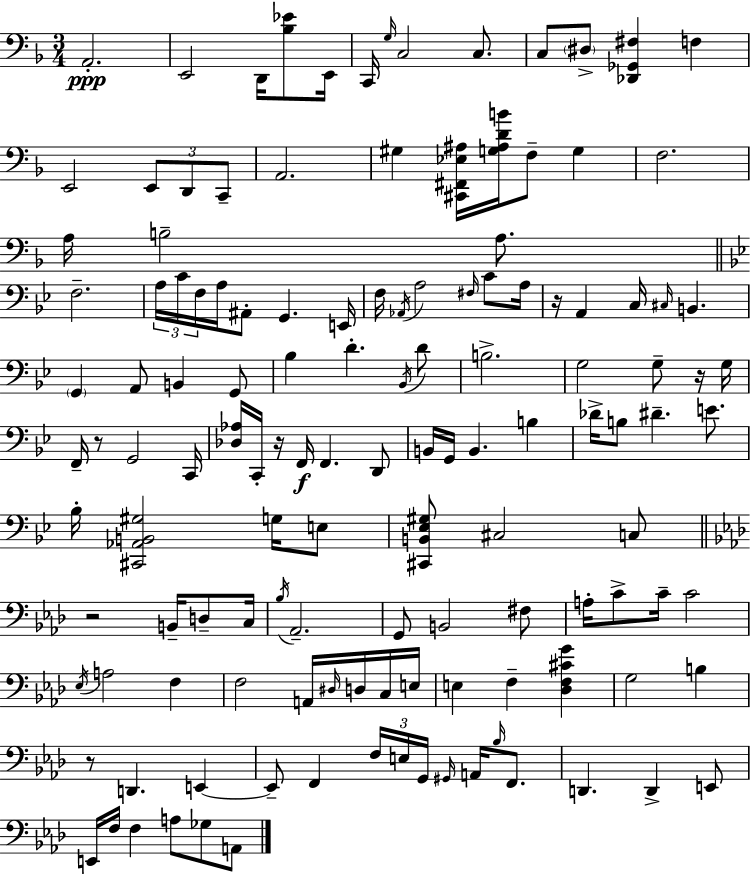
A2/h. E2/h D2/s [Bb3,Eb4]/e E2/s C2/s {G3/s} C3/h C3/e. C3/e D#3/e [Db2,Gb2,F#3]/q F3/q E2/h 3(E2/e D2/e C2/e) A2/h. G#3/q [C#2,F#2,Eb3,A#3]/s [G3,A#3,D4,B4]/s F3/e G3/q F3/h. A3/s B3/h A3/e. F3/h. 3(A3/s C4/s F3/s) A3/s A#2/e G2/q. E2/s F3/s {Ab2/s} A3/h {F#3/s} C4/e A3/s R/s A2/q C3/s {C#3/s} B2/q. G2/q A2/e B2/q G2/e Bb3/q D4/q. {Bb2/s} D4/e B3/h. G3/h G3/e R/s G3/s F2/s R/e G2/h C2/s [Db3,Ab3]/s C2/s R/s F2/s F2/q. D2/e B2/s G2/s B2/q. B3/q Db4/s B3/e D#4/q. E4/e. Bb3/s [C#2,Ab2,B2,G#3]/h G3/s E3/e [C#2,B2,Eb3,G#3]/e C#3/h C3/e R/h B2/s D3/e C3/s {Bb3/s} Ab2/h. G2/e B2/h F#3/e A3/s C4/e C4/s C4/h {Eb3/s} A3/h F3/q F3/h A2/s {D#3/s} D3/s C3/s E3/s E3/q F3/q [Db3,F3,C#4,G4]/q G3/h B3/q R/e D2/q. E2/q E2/e F2/q 3(F3/s E3/s G2/s) {G#2/s} A2/s {Bb3/s} F2/e. D2/q. D2/q E2/e E2/s F3/s F3/q A3/e Gb3/e A2/e